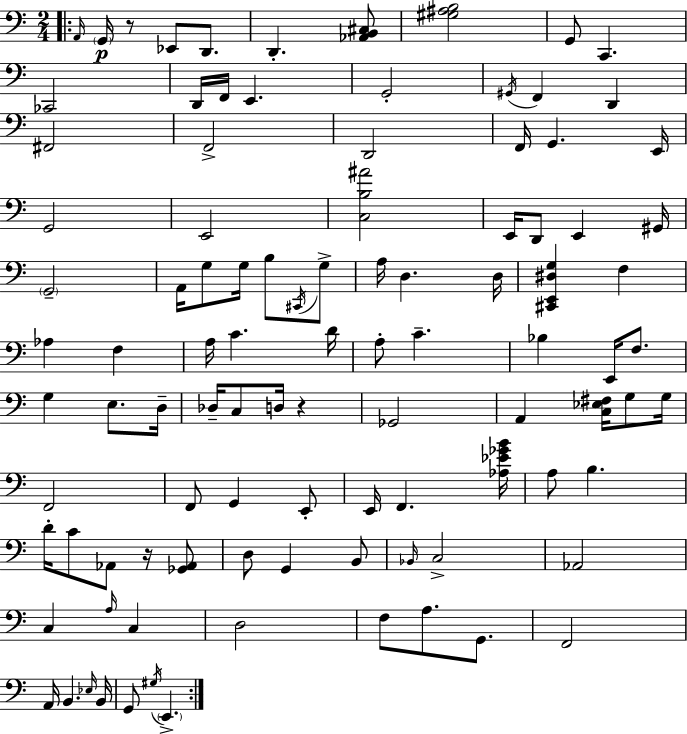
{A2/s} G2/s R/e Eb2/e D2/e. D2/q. [Ab2,B2,C#3]/e [G#3,A#3,B3]/h G2/e C2/q. Cb2/h D2/s F2/s E2/q. G2/h {G#2/s} F2/q D2/q F#2/h F2/h D2/h F2/s G2/q. E2/s G2/h E2/h [C3,B3,A#4]/h E2/s D2/e E2/q G#2/s G2/h A2/s G3/e G3/s B3/e {C#2/s} G3/e A3/s D3/q. D3/s [C#2,E2,D#3,G3]/q F3/q Ab3/q F3/q A3/s C4/q. D4/s A3/e C4/q. Bb3/q E2/s F3/e. G3/q E3/e. D3/s Db3/s C3/e D3/s R/q Gb2/h A2/q [C3,Eb3,F#3]/s G3/e G3/s F2/h F2/e G2/q E2/e E2/s F2/q. [Ab3,Eb4,Gb4,B4]/s A3/e B3/q. D4/s C4/e Ab2/e R/s [Gb2,Ab2]/e D3/e G2/q B2/e {Bb2/s} C3/h Ab2/h C3/q {A3/s} C3/q D3/h F3/e A3/e. G2/e. F2/h A2/s B2/q. {Eb3/s} B2/s G2/e {G#3/s} E2/q.